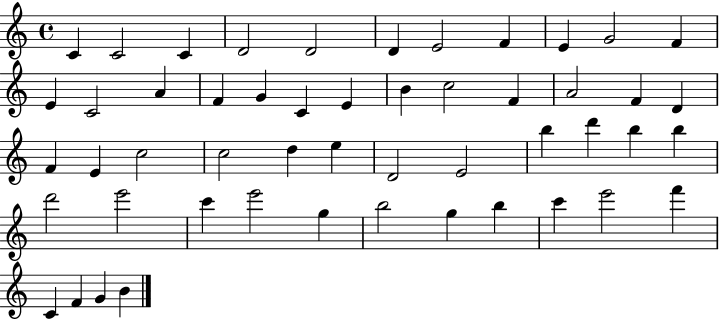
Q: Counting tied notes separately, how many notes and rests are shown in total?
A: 51